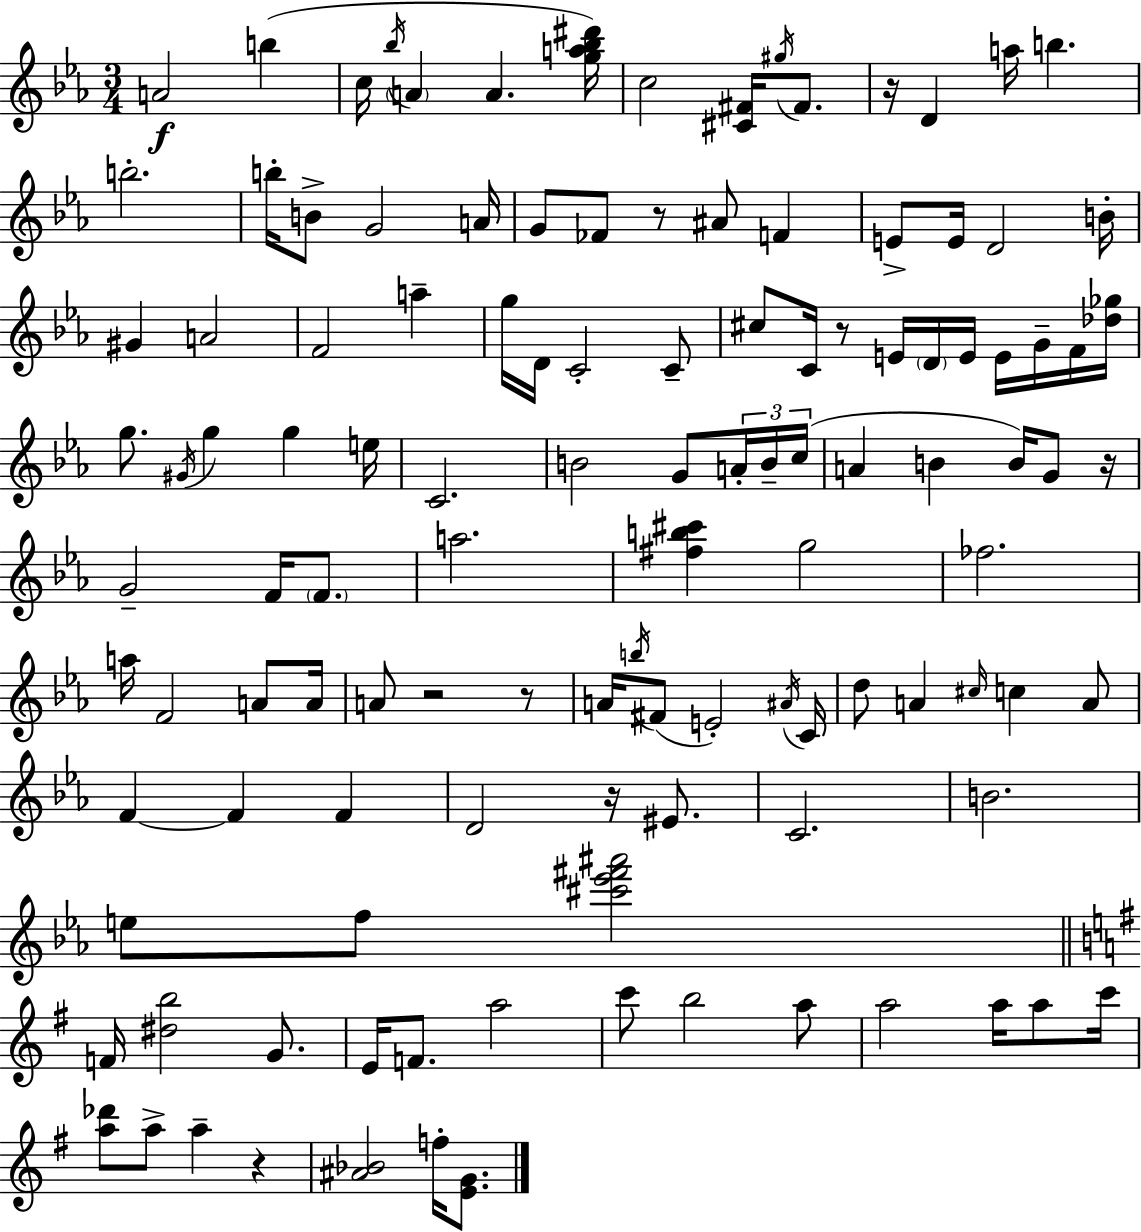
X:1
T:
M:3/4
L:1/8
K:Eb
!f!=A4 (=b2 | c/2 {/b/2} =A2 =A3 [g=ab^d']/2) | c4 [^C^F]/2 {/^g/2} ^F3/2 | z/2 D2 =a/2 =b3 |
.=b6 | .=b/2 !accent!=B G4 =A/2 | G _F z ^A =F2 | !accent!=E =E/2 D4 .=B/2 |
^G2 =A4 | F4 !tenuto!=a2 | g/2 D/2 .C4 !tenuto!C | ^c =C/2 z =E/2 D/2 =E/2 =E/2 !tenuto!G/2 F/2 [_d_g]/2 |
g3/2 {/^G/2} =g2 =g2 =e/2 | C6 | =B4 G (3.=A/2 !tenuto!=B/2 (c/2 | =A2 =B2 =B/2) G z/2 |
!tenuto!G4 F/2 F3/2 | =a6 | [^f=b^c']2 g4 | _f6 |
=a/2 F4 =A =A/2 | =A z4 z | =A/2 {/=b/2} (^F .=E4) {/^A/2} C/2 | d =A2 {^c/2} =c2 =A |
F2- F2 F2 | D4 z/2 ^E3/2 | C6 | =B6 |
=e f [^c'_e'^f'^a']4 ||
K:G
=F/2 [^db]4 G3/2 | E/2 =F3/2 a4 | c' b4 a | a4 a/2 a c'/2 |
[a_d'] !accent!a !tenuto!a2 z2 | [^A_B]4 .=f/2 [EG]3/2 |]